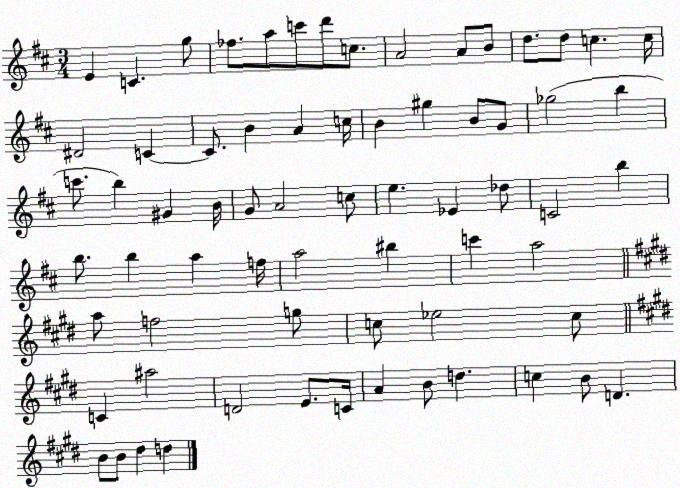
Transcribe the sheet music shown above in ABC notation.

X:1
T:
M:3/4
L:1/8
K:D
E2 =C3 g | _f3/2 a =c' d' =c3/2 | A4 A B | d3/2 d =c3 =c/2 |
^D4 =C2- | =C3/2 B2 A2 =c/2 | B2 ^g2 B =G | (_g4 b2 |
=c'3/2 b2) ^G2 B/2 | G A4 =c | e3 _E2 _d | =C4 b2 |
b3/2 b2 a2 =f/2 | a4 ^b2 | =c'2 a4 ||
K:E
a =f4 =g | =c _e4 =c ||
K:E
=C2 ^a4 | =D4 E3/2 =C/2 | A2 B =d3 | =c2 B =D3 |
B B d2 =d2 |]